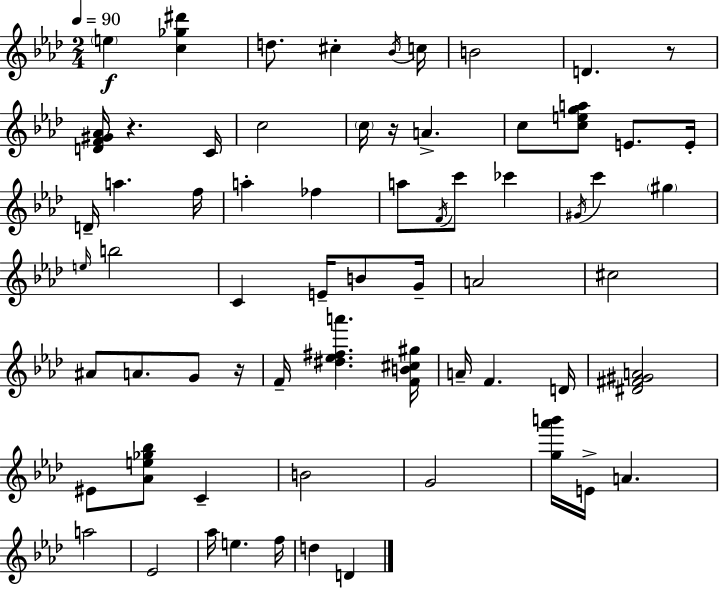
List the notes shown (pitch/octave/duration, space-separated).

E5/q [C5,Gb5,D#6]/q D5/e. C#5/q {Bb4/s} C5/s B4/h D4/q. R/e [D4,F4,G#4,Ab4]/s R/q. C4/s C5/h C5/s R/s A4/q. C5/e [C5,E5,G5,A5]/e E4/e. E4/s D4/s A5/q. F5/s A5/q Fb5/q A5/e {F4/s} C6/e Cb6/q {G#4/s} C6/q G#5/q {E5/s} B5/h C4/q E4/s B4/e G4/s A4/h C#5/h A#4/e A4/e. G4/e R/s F4/s [D#5,Eb5,F#5,A6]/q. [F4,B4,C#5,G#5]/s A4/s F4/q. D4/s [D#4,F#4,G#4,A4]/h E#4/e [Ab4,E5,Gb5,Bb5]/e C4/q B4/h G4/h [G5,Ab6,B6]/s E4/s A4/q. A5/h Eb4/h Ab5/s E5/q. F5/s D5/q D4/q